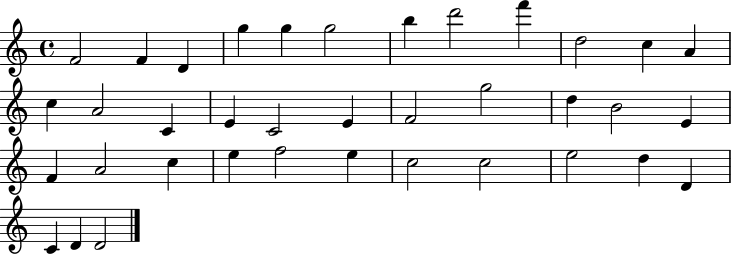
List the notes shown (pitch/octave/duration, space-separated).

F4/h F4/q D4/q G5/q G5/q G5/h B5/q D6/h F6/q D5/h C5/q A4/q C5/q A4/h C4/q E4/q C4/h E4/q F4/h G5/h D5/q B4/h E4/q F4/q A4/h C5/q E5/q F5/h E5/q C5/h C5/h E5/h D5/q D4/q C4/q D4/q D4/h